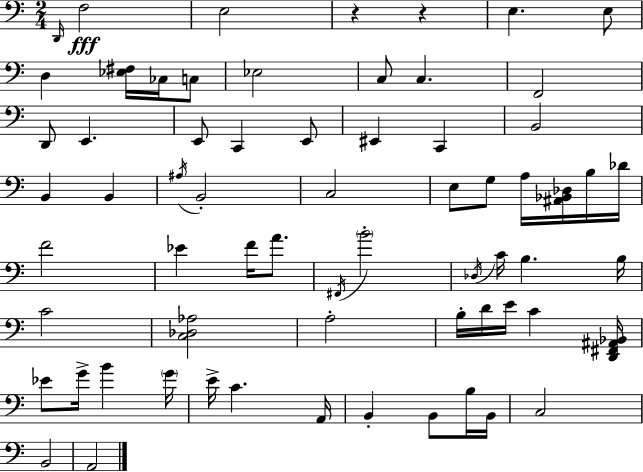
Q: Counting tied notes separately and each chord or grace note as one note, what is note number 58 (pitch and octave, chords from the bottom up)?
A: B2